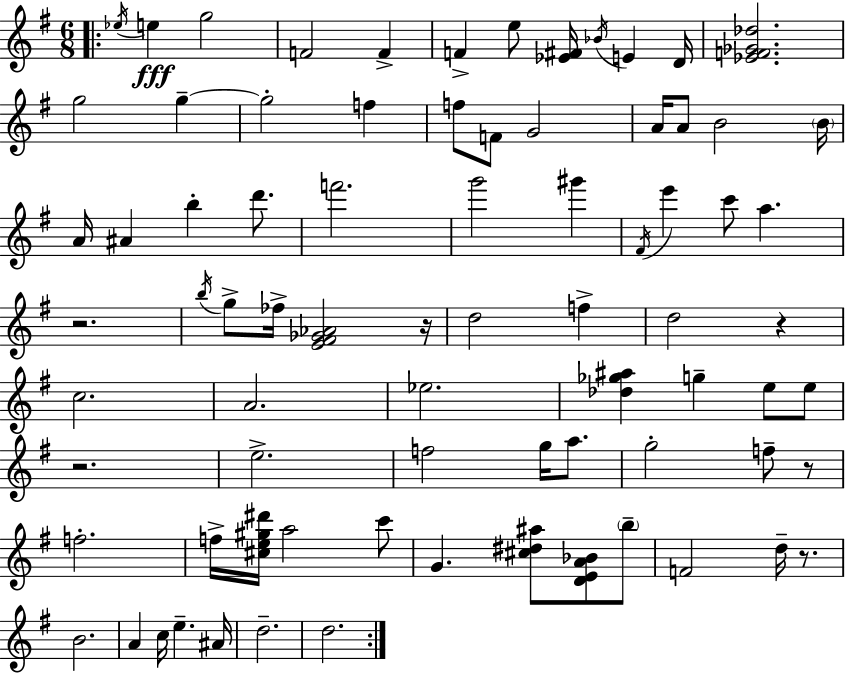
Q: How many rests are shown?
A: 6